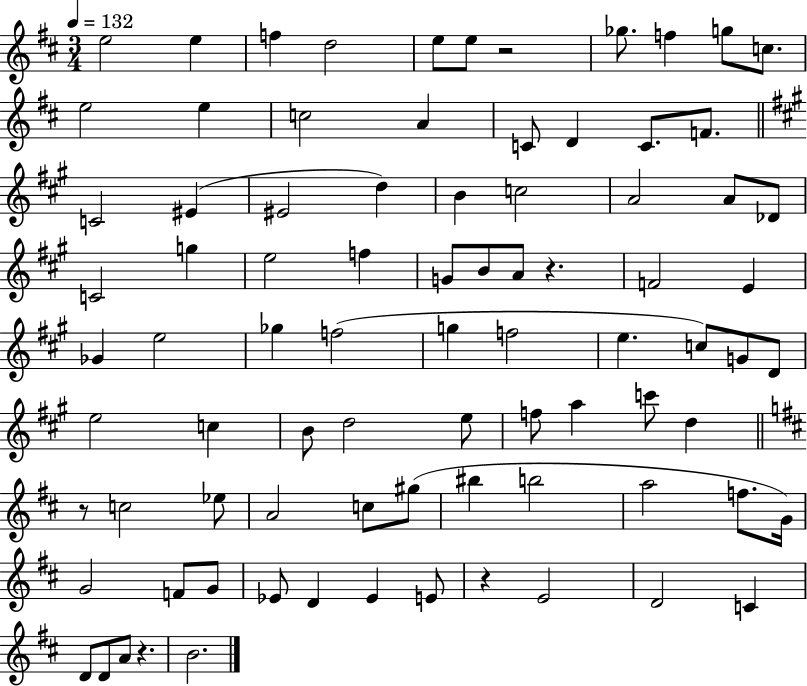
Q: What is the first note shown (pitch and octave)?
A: E5